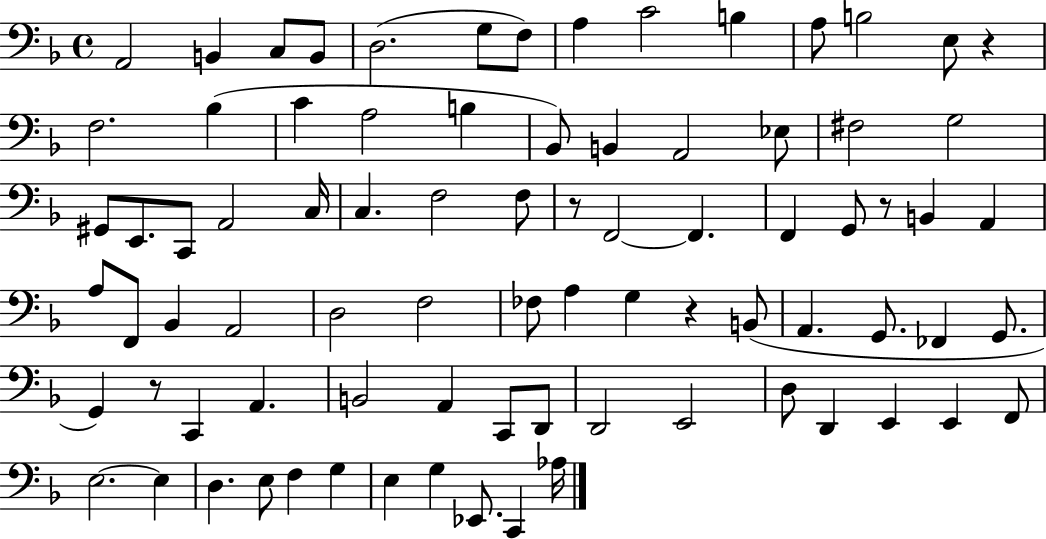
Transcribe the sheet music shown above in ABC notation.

X:1
T:
M:C
L:1/8
K:F clef=bass
A,,4 =B,,2 C, =B,, | (D,6 G, F,) | A,2 C4 =B,2 | A, =B,4 E, z2 |
F,6 (B,2 | C2 A,4 =B,2 | B,,) =B,,2 A,,4 _E, | ^F,4 G,4 |
^G,, E,,3/2 C,, A,,4 C,/2 | C,3 F,4 F, | z F,,4- F,,3 | F,,2 G,, z =B,,2 A,,2 |
A, F,, B,,2 A,,4 | D,4 F,4 | _F, A,2 G,2 z2 (=B,, | A,,3 G,,3/2 _F,,2 G,,3/2 |
G,,2) z C,,2 A,,3 | =B,,4 A,,2 C,, D,, | D,,4 E,,4 | D, D,,2 E,,2 E,,2 F,, |
E,6- E,2 | D,3 E, F,2 G,2 | E,2 G,2 _E,,3/2 C,,2 _A,/2 |]